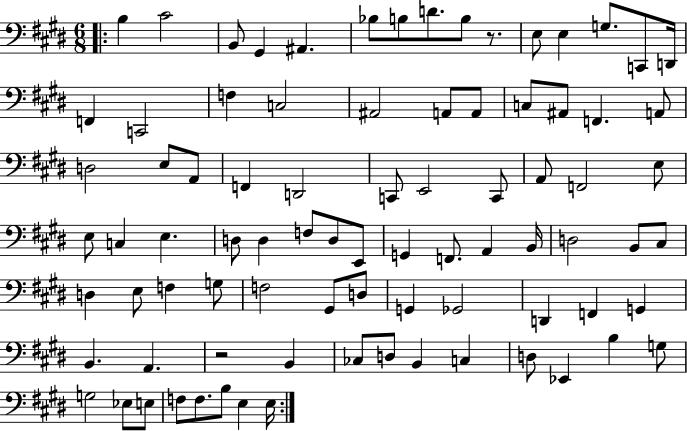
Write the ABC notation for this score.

X:1
T:
M:6/8
L:1/8
K:E clef=bass
|: B,2 C4 | B,, G,,2 ^A,,3 | _B, =B, =D3/2 =B, z3/2 | E, E,2 =G,3/2 =C,, =D,,/2 |
=F,,2 =C,,4 | =F,2 =C,4 | ^A,,4 =A,, =A,, | =C, ^A,, =F,,3 =A,, |
=D,4 E, A,, | =F,,2 =D,,4 | =C,, E,,4 =C,, | A,, =F,,4 E, |
E, =C,2 E,3 | =D, =D,2 =F, =D, E,, | =G,,2 =F,,3/2 A,,2 B,,/2 | =D,4 B,, C, |
=D,2 E, =F,2 =G, | =F,4 G,, =D, | =G,,2 _G,,4 | =D,,2 =F,,2 =G,,2 |
B,,3 A,,3 | z4 B,,2 | _C, =D, B,,2 =C,2 | =D, _E,,2 B,2 =G, |
=G,4 _E, =E, | =F, =F,3/2 B, E,2 E,/2 :|